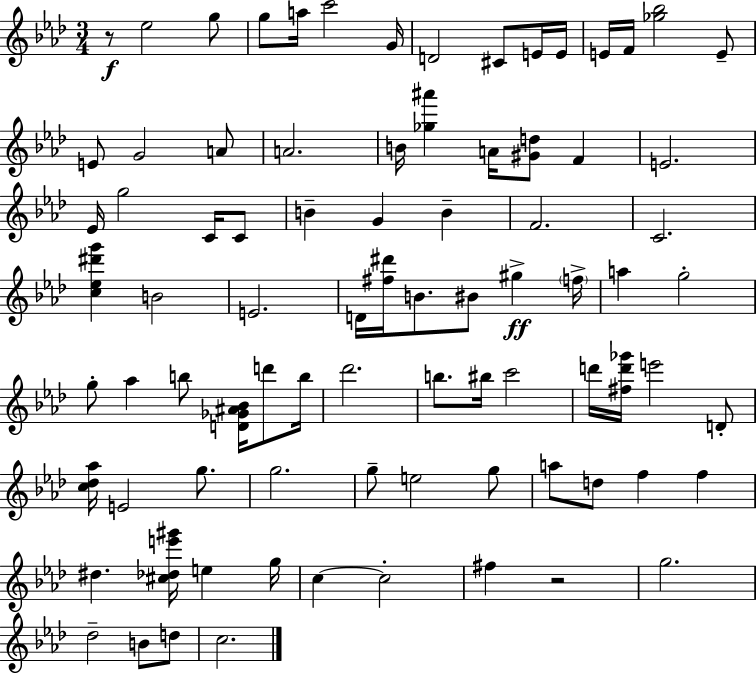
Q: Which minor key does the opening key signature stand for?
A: F minor